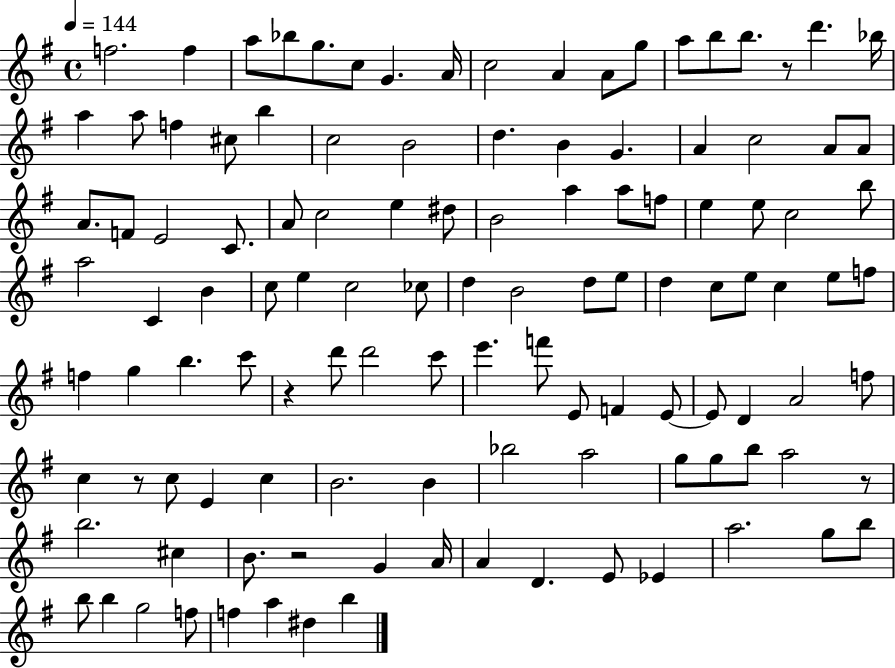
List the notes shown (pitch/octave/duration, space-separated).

F5/h. F5/q A5/e Bb5/e G5/e. C5/e G4/q. A4/s C5/h A4/q A4/e G5/e A5/e B5/e B5/e. R/e D6/q. Bb5/s A5/q A5/e F5/q C#5/e B5/q C5/h B4/h D5/q. B4/q G4/q. A4/q C5/h A4/e A4/e A4/e. F4/e E4/h C4/e. A4/e C5/h E5/q D#5/e B4/h A5/q A5/e F5/e E5/q E5/e C5/h B5/e A5/h C4/q B4/q C5/e E5/q C5/h Cb5/e D5/q B4/h D5/e E5/e D5/q C5/e E5/e C5/q E5/e F5/e F5/q G5/q B5/q. C6/e R/q D6/e D6/h C6/e E6/q. F6/e E4/e F4/q E4/e E4/e D4/q A4/h F5/e C5/q R/e C5/e E4/q C5/q B4/h. B4/q Bb5/h A5/h G5/e G5/e B5/e A5/h R/e B5/h. C#5/q B4/e. R/h G4/q A4/s A4/q D4/q. E4/e Eb4/q A5/h. G5/e B5/e B5/e B5/q G5/h F5/e F5/q A5/q D#5/q B5/q